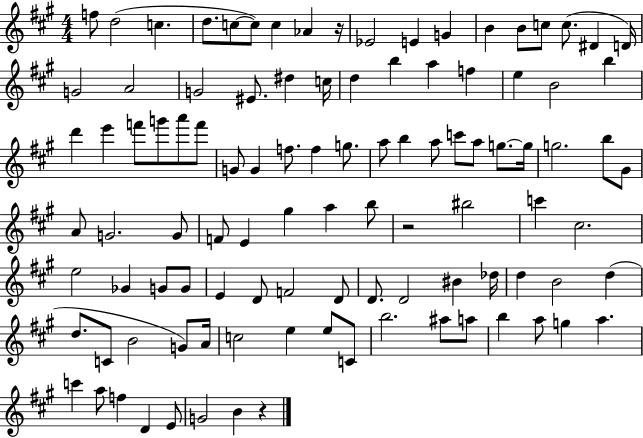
{
  \clef treble
  \numericTimeSignature
  \time 4/4
  \key a \major
  f''8 d''2( c''4. | d''8. c''8~ c''8) c''4 aes'4 r16 | ees'2 e'4 g'4 | b'4 b'8 c''8 c''8.( dis'4 d'16) | \break g'2 a'2 | g'2 eis'8. dis''4 c''16 | d''4 b''4 a''4 f''4 | e''4 b'2 b''4 | \break d'''4 e'''4 f'''8 g'''8 a'''8 f'''8 | g'8 g'4 f''8. f''4 g''8. | a''8 b''4 a''8 c'''8 a''8 g''8.~ g''16 | g''2. b''8 gis'8 | \break a'8 g'2. g'8 | f'8 e'4 gis''4 a''4 b''8 | r2 bis''2 | c'''4 cis''2. | \break e''2 ges'4 g'8 g'8 | e'4 d'8 f'2 d'8 | d'8. d'2 bis'4 des''16 | d''4 b'2 d''4( | \break d''8. c'8 b'2 g'8) a'16 | c''2 e''4 e''8 c'8 | b''2. ais''8 a''8 | b''4 a''8 g''4 a''4. | \break c'''4 a''8 f''4 d'4 e'8 | g'2 b'4 r4 | \bar "|."
}